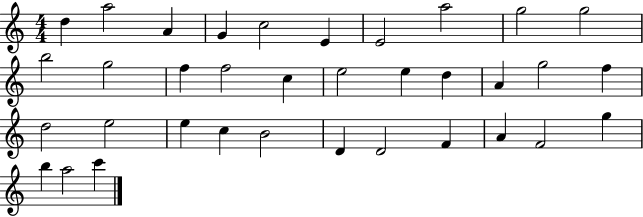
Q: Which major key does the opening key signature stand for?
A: C major